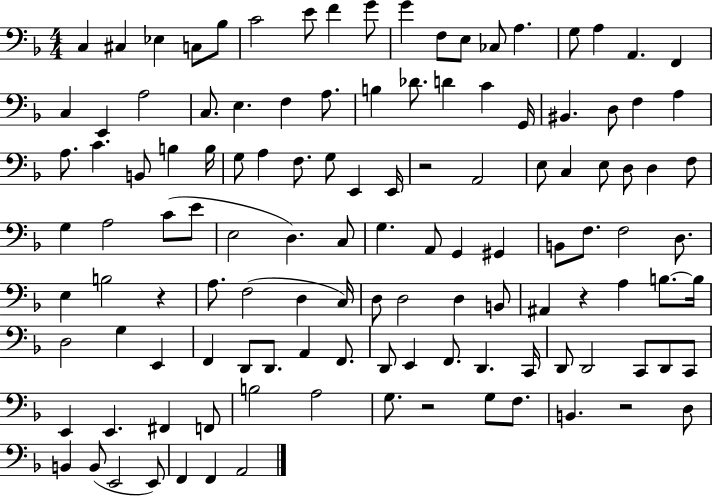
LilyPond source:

{
  \clef bass
  \numericTimeSignature
  \time 4/4
  \key f \major
  c4 cis4 ees4 c8 bes8 | c'2 e'8 f'4 g'8 | g'4 f8 e8 ces8 a4. | g8 a4 a,4. f,4 | \break c4 e,4 a2 | c8. e4. f4 a8. | b4 des'8. d'4 c'4 g,16 | bis,4. d8 f4 a4 | \break a8. c'4. b,8 b4 b16 | g8 a4 f8. g8 e,4 e,16 | r2 a,2 | e8 c4 e8 d8 d4 f8 | \break g4 a2 c'8( e'8 | e2 d4.) c8 | g4. a,8 g,4 gis,4 | b,8 f8. f2 d8. | \break e4 b2 r4 | a8. f2( d4 c16) | d8 d2 d4 b,8 | ais,4 r4 a4 b8.~ b16 | \break d2 g4 e,4 | f,4 d,8 d,8. a,4 f,8. | d,8 e,4 f,8. d,4. c,16 | d,8 d,2 c,8 d,8 c,8 | \break e,4 e,4. fis,4 f,8 | b2 a2 | g8. r2 g8 f8. | b,4. r2 d8 | \break b,4 b,8( e,2 e,8) | f,4 f,4 a,2 | \bar "|."
}